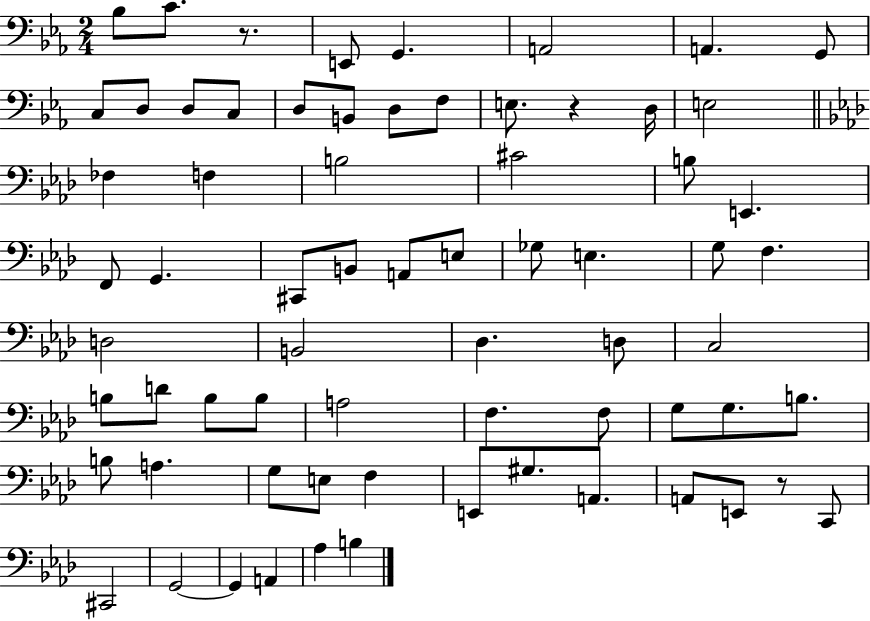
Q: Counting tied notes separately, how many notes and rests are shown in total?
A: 69